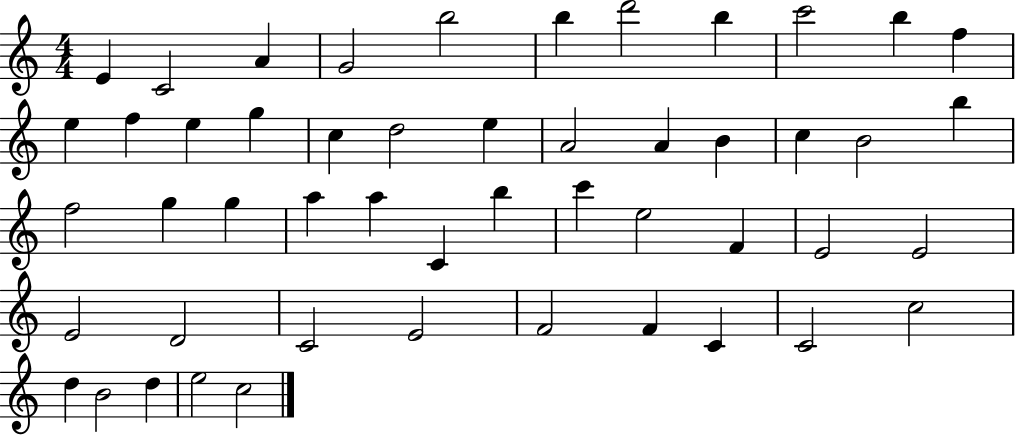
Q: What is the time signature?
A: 4/4